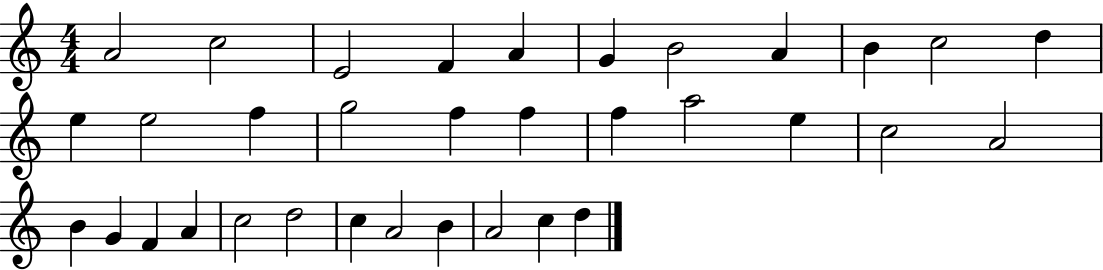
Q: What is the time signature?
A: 4/4